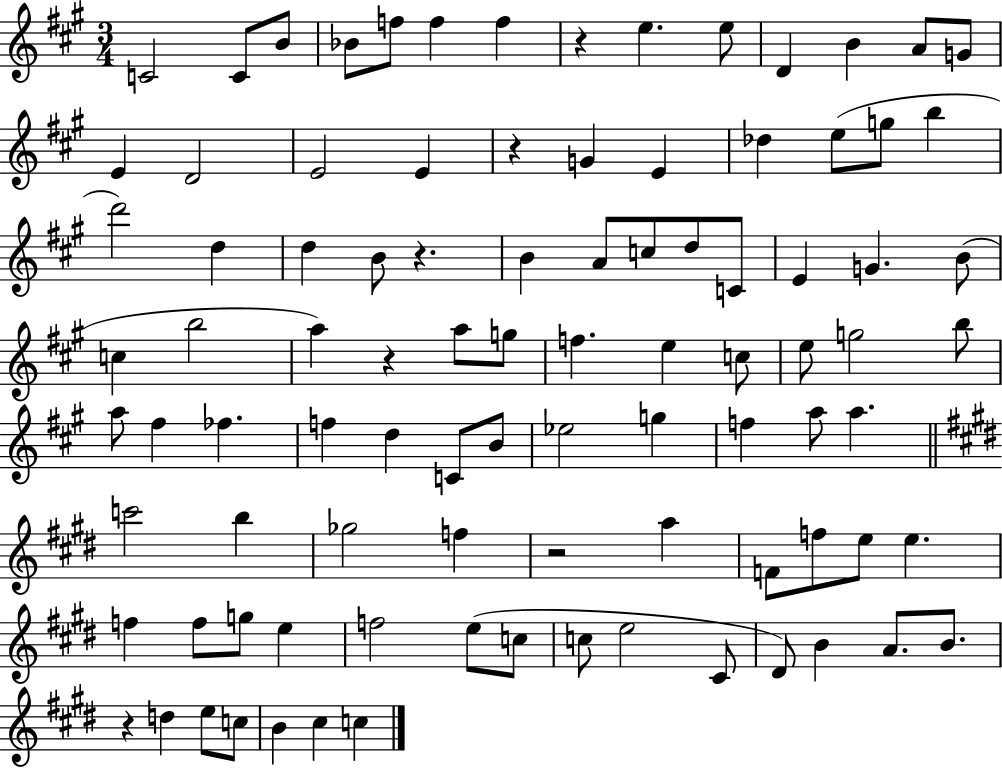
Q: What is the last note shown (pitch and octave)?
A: C5